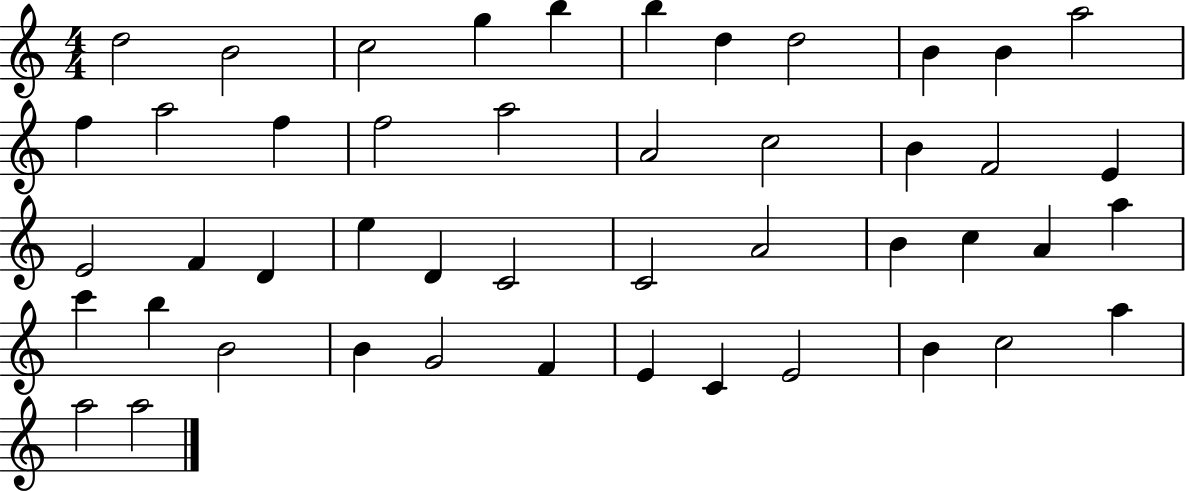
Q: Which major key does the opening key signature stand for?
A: C major